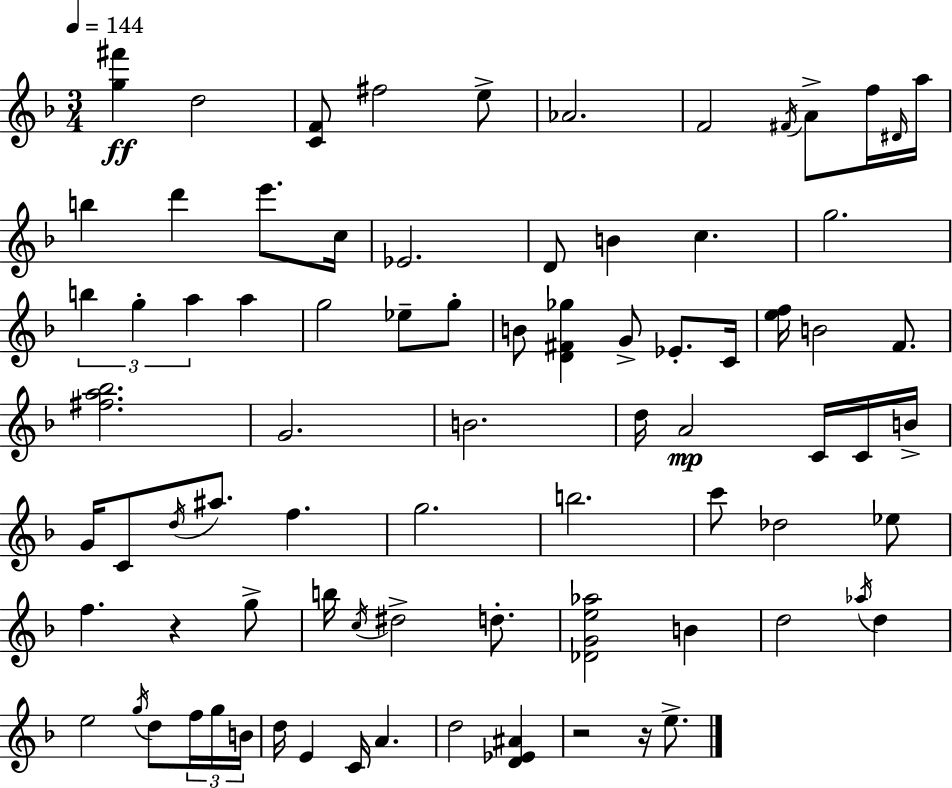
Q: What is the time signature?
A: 3/4